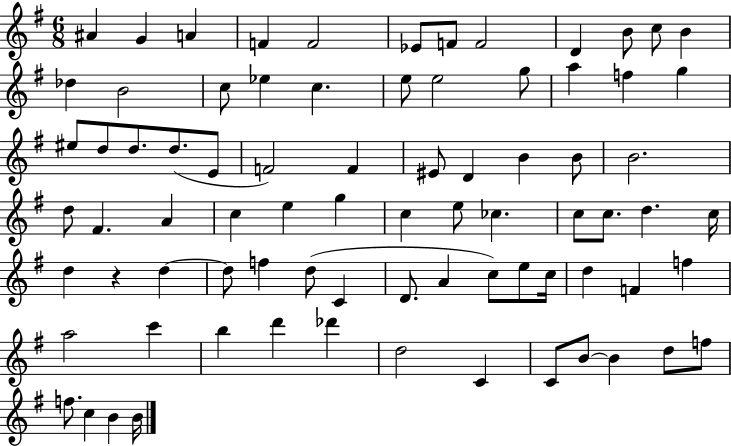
X:1
T:
M:6/8
L:1/8
K:G
^A2 G2 =A2 | =F2 =F4 | _E =F =F4 | D2 B c B2 |
_d2 B4 | c _e2 c3 | e e4 g | a2 =f2 g2 |
^e d d3/2 (d3/2 =E | =F4) =F2 | ^E D2 B2 B | B6 |
d F3 A2 | c2 e2 g2 | c2 e _c3 | c c3/2 d3 c/2 |
d2 z2 d2- | d =f2 (d C2 | D3/2 A2 c) e c/2 | d2 =F2 =f2 |
a4 c'2 | b2 d'2 _d'2 | d4 C2 | C B- B2 d =f |
=f3/2 c2 B2 B/2 |]